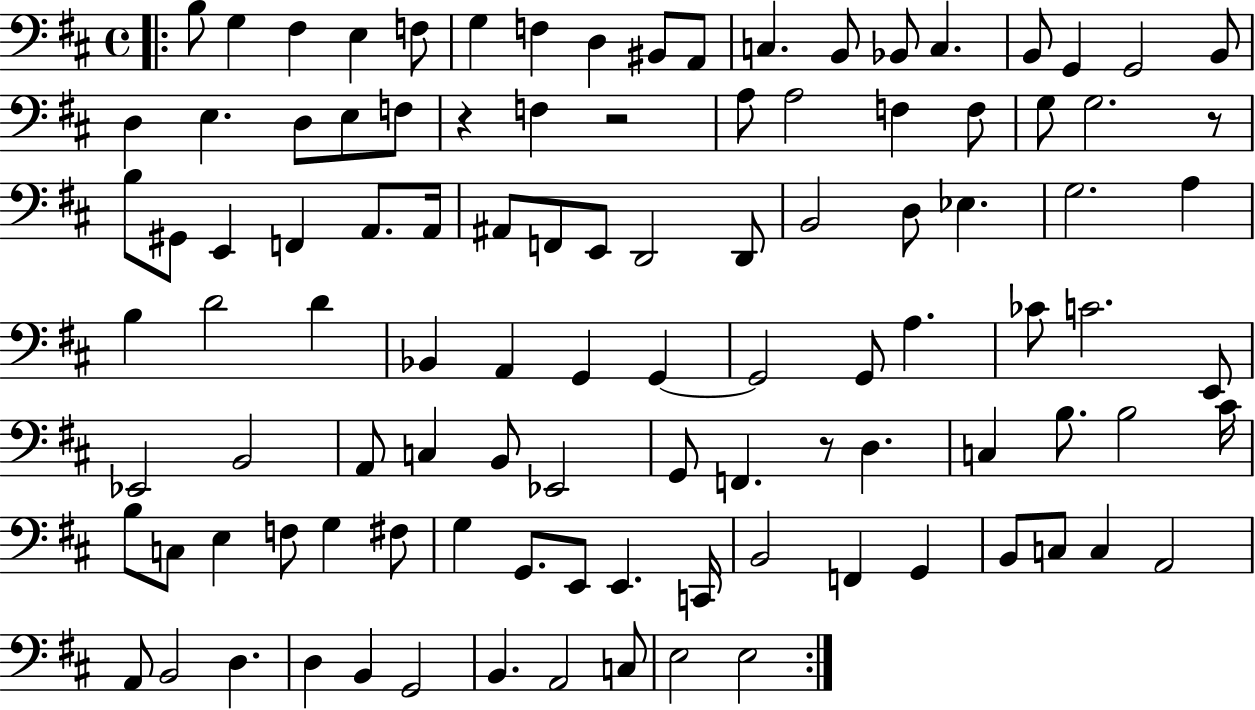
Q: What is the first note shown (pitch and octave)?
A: B3